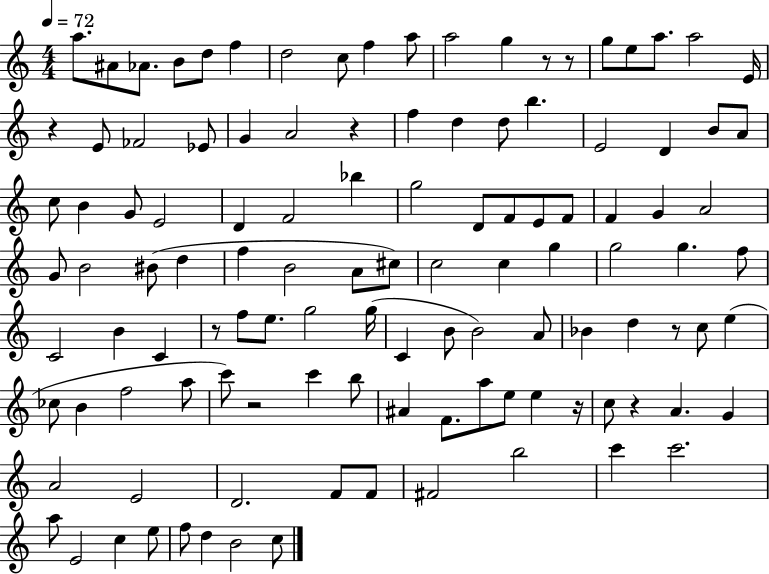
A5/e. A#4/e Ab4/e. B4/e D5/e F5/q D5/h C5/e F5/q A5/e A5/h G5/q R/e R/e G5/e E5/e A5/e. A5/h E4/s R/q E4/e Fb4/h Eb4/e G4/q A4/h R/q F5/q D5/q D5/e B5/q. E4/h D4/q B4/e A4/e C5/e B4/q G4/e E4/h D4/q F4/h Bb5/q G5/h D4/e F4/e E4/e F4/e F4/q G4/q A4/h G4/e B4/h B#4/e D5/q F5/q B4/h A4/e C#5/e C5/h C5/q G5/q G5/h G5/q. F5/e C4/h B4/q C4/q R/e F5/e E5/e. G5/h G5/s C4/q B4/e B4/h A4/e Bb4/q D5/q R/e C5/e E5/q Cb5/e B4/q F5/h A5/e C6/e R/h C6/q B5/e A#4/q F4/e. A5/e E5/e E5/q R/s C5/e R/q A4/q. G4/q A4/h E4/h D4/h. F4/e F4/e F#4/h B5/h C6/q C6/h. A5/e E4/h C5/q E5/e F5/e D5/q B4/h C5/e